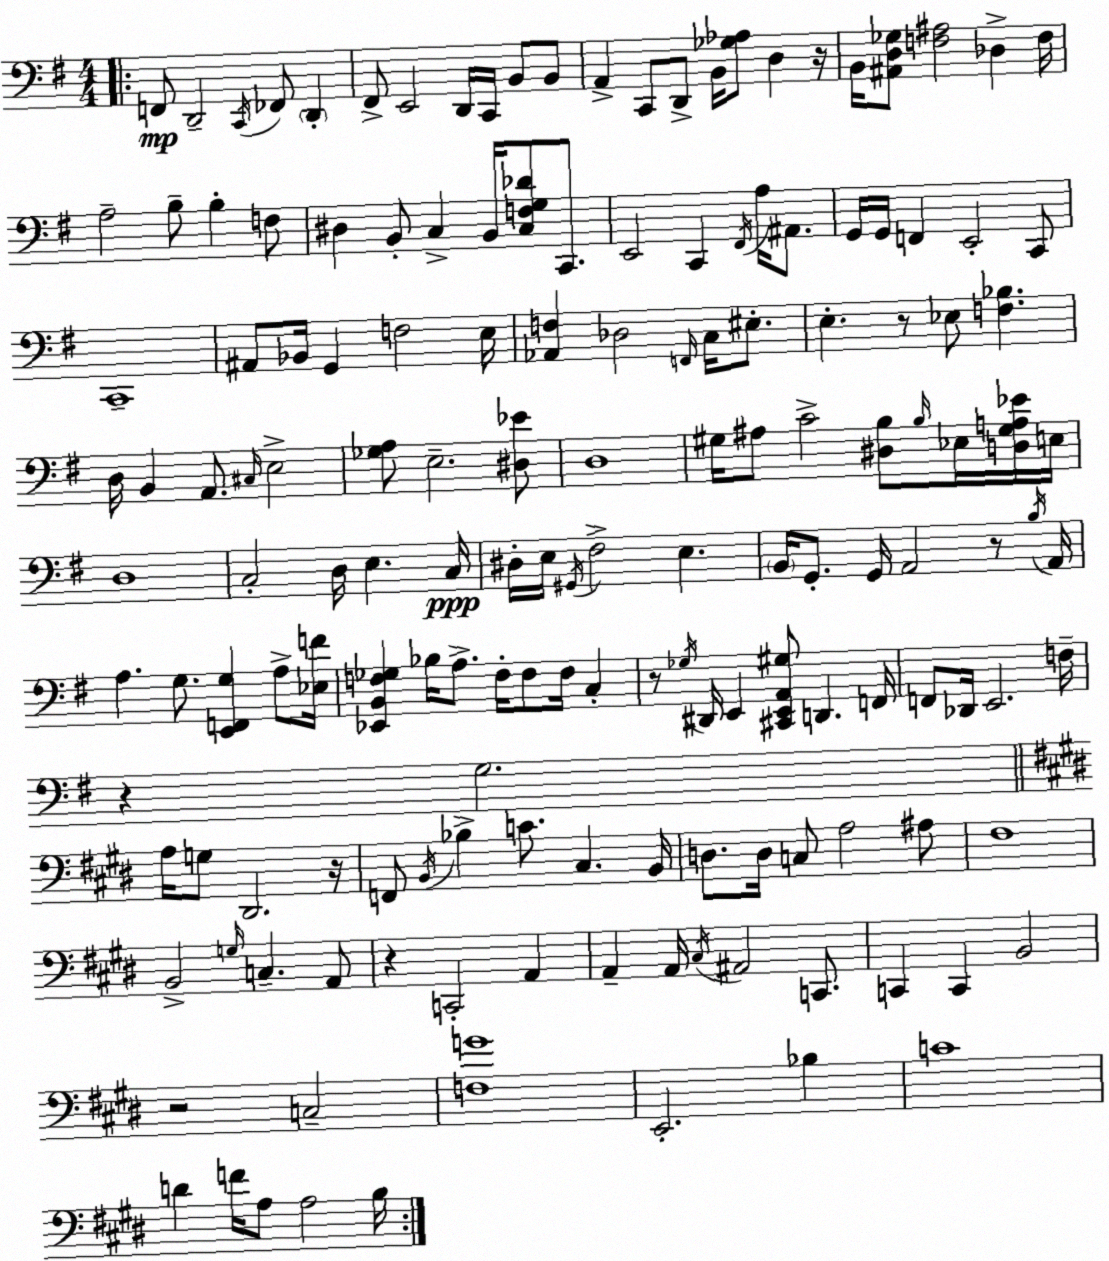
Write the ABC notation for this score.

X:1
T:
M:4/4
L:1/8
K:Em clef=bass
|: !mp!=F,, !tenuto!D,,4 {/C,,/2} _F,, .D,,2 | !accent!F,, E,,4 D,,/2 C,,/2 B,, B,, | !accent!A,,2 C,, !accent!D,, B,,/2 [_G,_A,] D,2 z/2 | B,,/2 [^A,,D,_G,] [=F,^A,]4 !accent!_D,2 =F,/2 |
!tenuto!A,4 !tenuto!B, .B,2 =F, | ^D,2 .B,, !accent!C,2 B,,/2 [C,=F,G,_D] C,,3/2 | E,,4 C,,2 {/F,,/2} A,/2 ^A,,3/2 | G,,/2 G,,/2 =F,,2 .E,,4 C,, |
!tenuto!C,,8 | ^A,, _B,,/2 G,,2 =F,4 E,/2 | [_A,,=F,]2 _D,4 {=F,,/2} C,/2 .^E,3/2 | .E,3 z _E, [=F,_B,]3 |
D,/2 B,,2 A,,3/2 {^C,/2} !accent!E,4 | [_G,A,] !tenuto!E,6 [^D,_E] | D,8 | ^G,/2 ^A, !accent!C4 [^D,B,] {B,/2} _E,/2 [=D,^G,=A,_E]/2 =E,/2 |
D,8 | .C,4 D,/2 E,3 !ppp!C,/2 | .^D,/2 E,/2 {/^G,,/2} !accent!F,4 E,3 | B,,/2 .G,,3/2 G,,/2 A,,4 z {/B,/2} A,,/2 |
A,3 G,3/2 [E,,=F,,G,]2 !accent!A, [_E,=F]/2 | [_E,,B,,=F,_G,]2 _B,/2 !accent!A,3/2 .=F,/2 =F, =F,/2 .C,2 | z {/_G,/2} ^D,,/2 E,,2 [^C,,E,,A,,^G,] =D,,3 =F,,/2 | =F,, _D,,/2 E,,6 !tenuto!=F,/2 |
z2 G,6 ||
K:E clef=bass
A,/2 =G, D,,6 z/2 | =F,, {/B,,/2} !accent!_B,2 =C3/2 ^C,3 =B,,/2 | =D,3/2 =D,/2 =C, A,4 ^A, | F,8 |
!accent!B,,4 {=G,/2} !tenuto!=C,3 A,, | z2 .=C,,4 A,,2 | !tenuto!A,,2 A,,/2 {/C,/2} ^A,,4 =C,,3/2 | =C,,2 =C,,2 B,,4 |
z4 !tenuto!=C,4 | [=F,=G]8 | .E,,6 _B,2 | =C8 |
=D2 =F/2 A, A,4 B,/2 :|